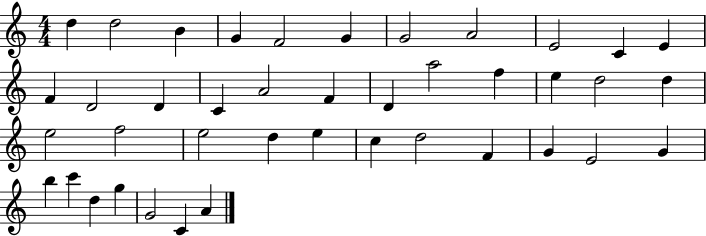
D5/q D5/h B4/q G4/q F4/h G4/q G4/h A4/h E4/h C4/q E4/q F4/q D4/h D4/q C4/q A4/h F4/q D4/q A5/h F5/q E5/q D5/h D5/q E5/h F5/h E5/h D5/q E5/q C5/q D5/h F4/q G4/q E4/h G4/q B5/q C6/q D5/q G5/q G4/h C4/q A4/q